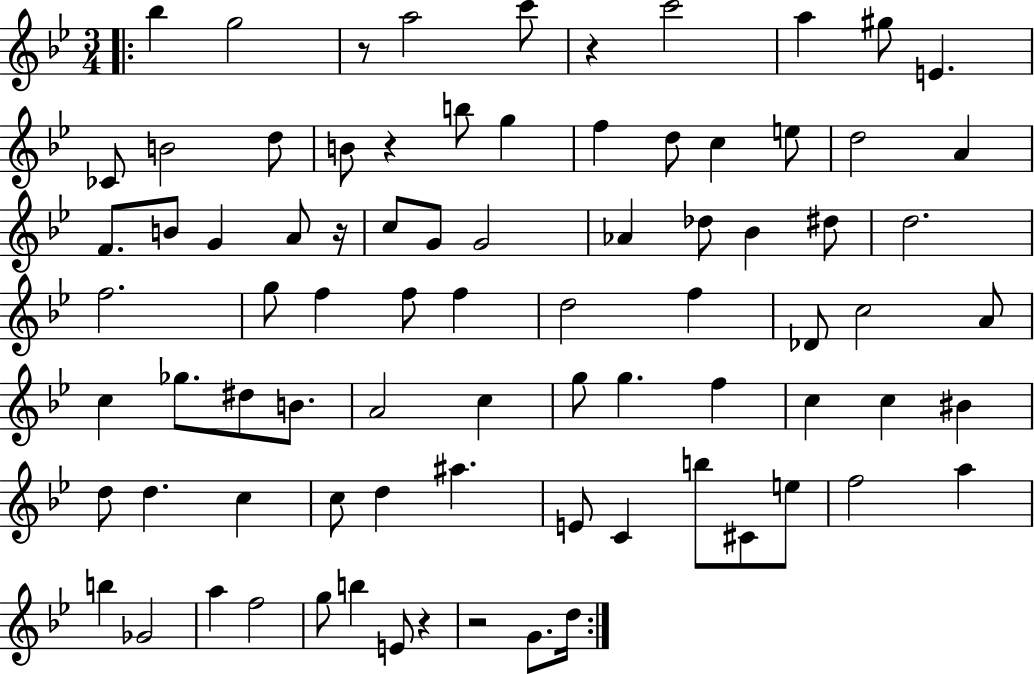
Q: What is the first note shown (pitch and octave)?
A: Bb5